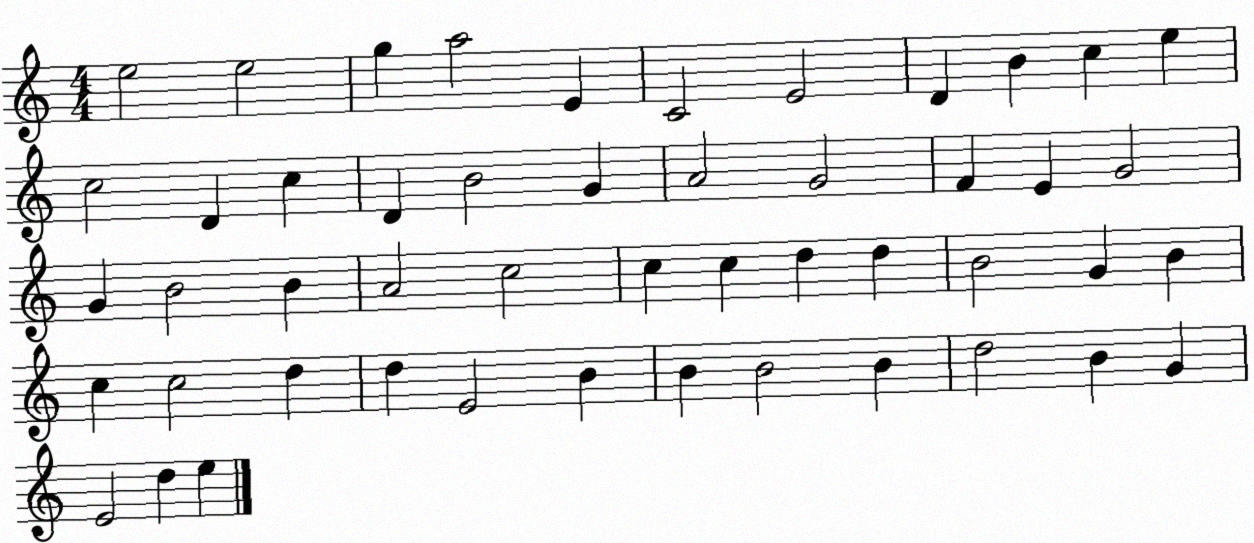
X:1
T:
M:4/4
L:1/8
K:C
e4 e4 | g2 a4 E2 | C4 E4 | D2 B2 c2 e2 |
c4 D2 c2 | D2 B4 G2 | A4 G4 | F2 E2 G4 |
G2 B4 B2 | A4 c4 | c2 c2 d2 d2 | B4 G2 B2 |
c2 c4 d2 | d2 E4 B2 | B2 B4 B2 | d4 B2 G2 |
E4 d2 e2 |]